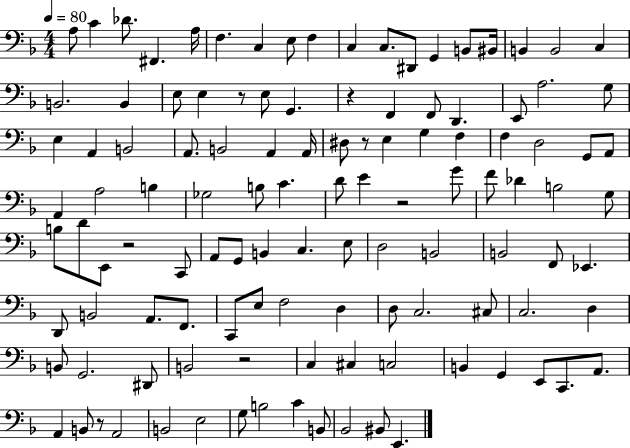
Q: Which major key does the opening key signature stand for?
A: F major